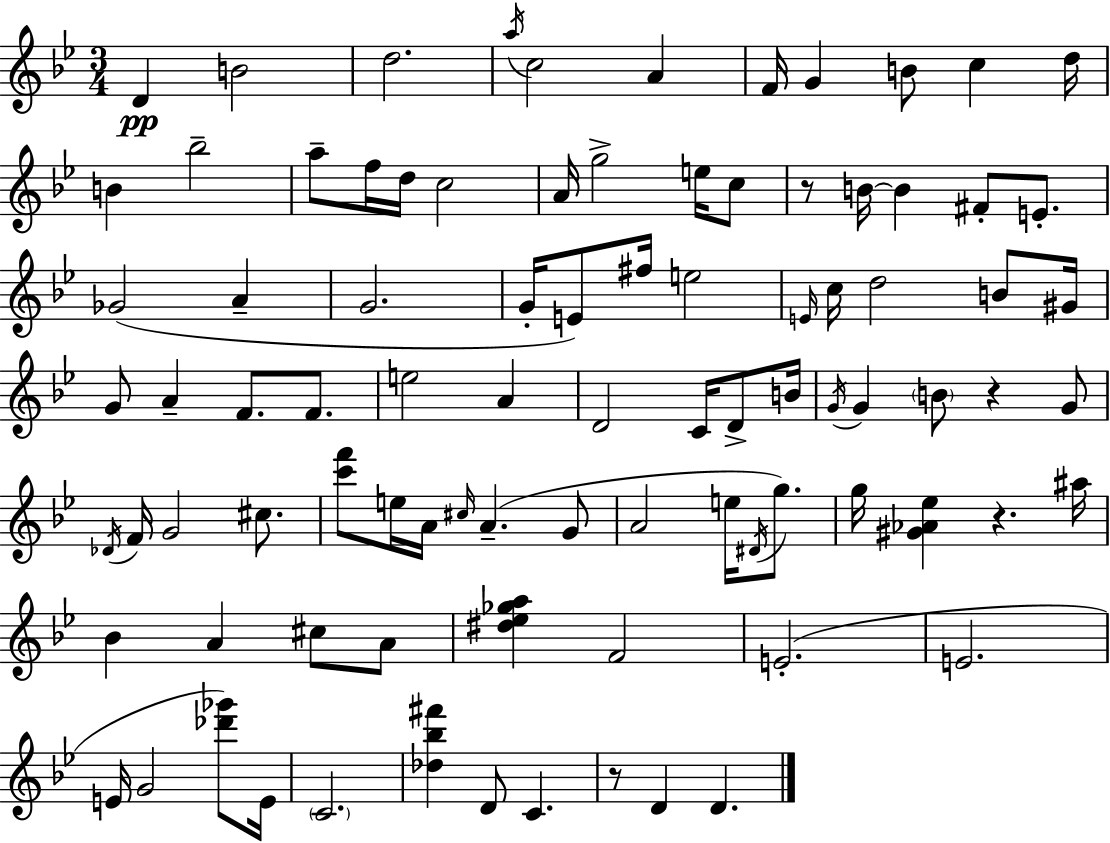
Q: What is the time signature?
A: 3/4